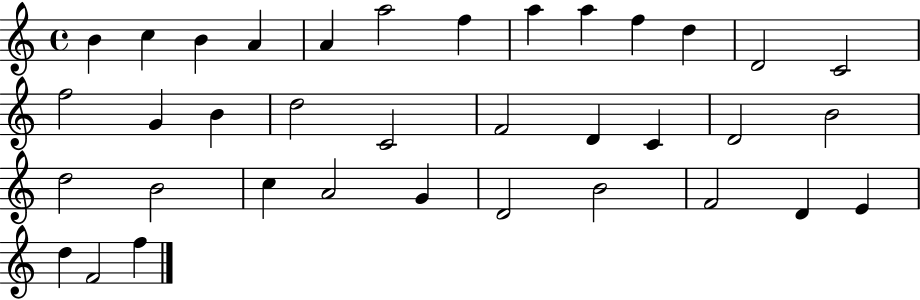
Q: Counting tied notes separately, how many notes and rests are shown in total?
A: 36